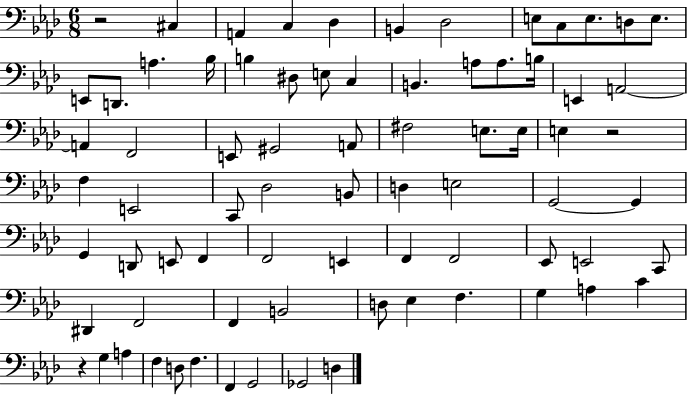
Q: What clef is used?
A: bass